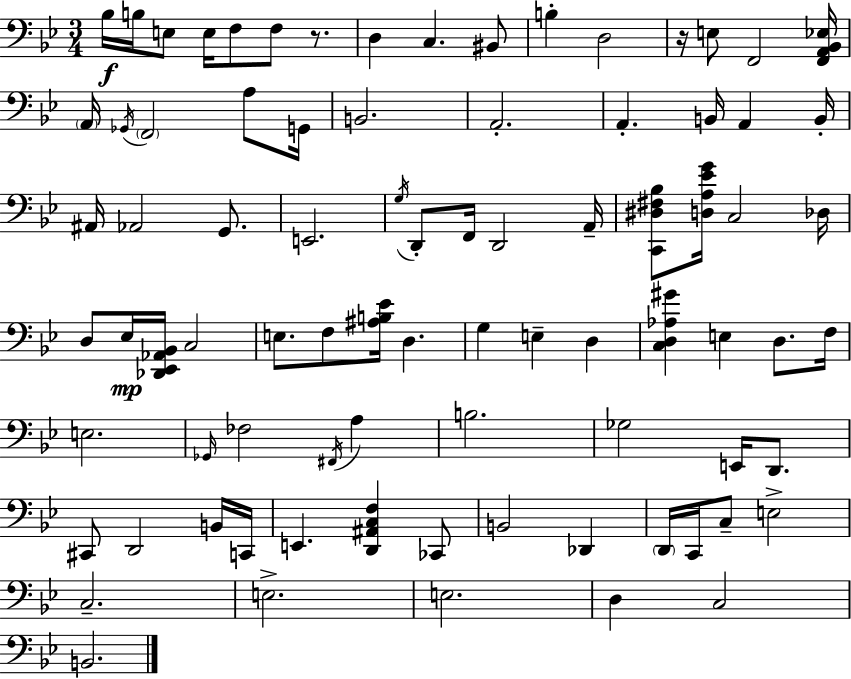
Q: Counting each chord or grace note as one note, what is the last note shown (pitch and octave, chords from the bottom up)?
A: B2